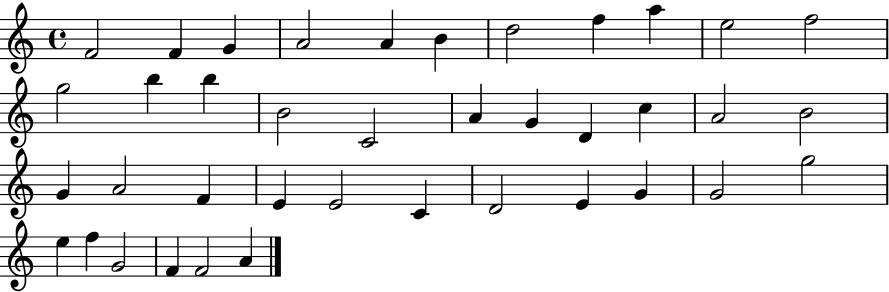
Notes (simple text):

F4/h F4/q G4/q A4/h A4/q B4/q D5/h F5/q A5/q E5/h F5/h G5/h B5/q B5/q B4/h C4/h A4/q G4/q D4/q C5/q A4/h B4/h G4/q A4/h F4/q E4/q E4/h C4/q D4/h E4/q G4/q G4/h G5/h E5/q F5/q G4/h F4/q F4/h A4/q